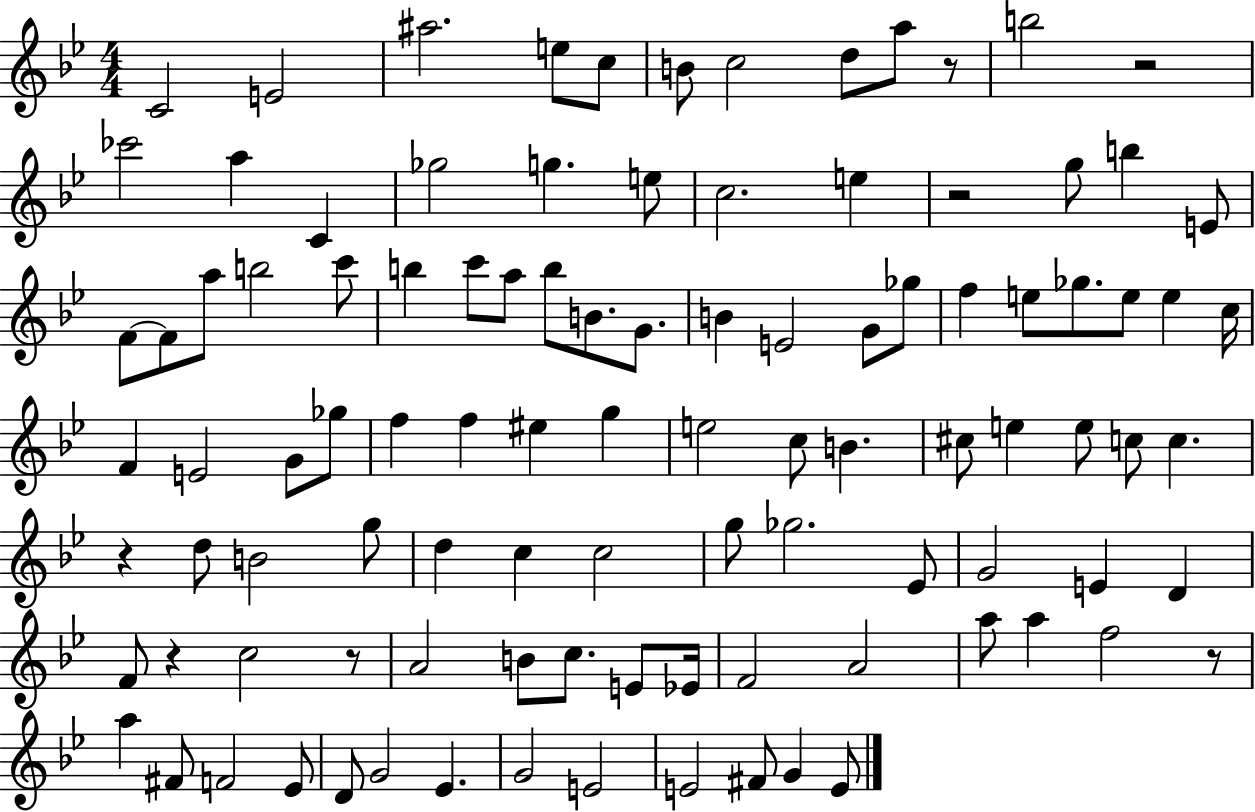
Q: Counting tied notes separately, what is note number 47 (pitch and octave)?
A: F5